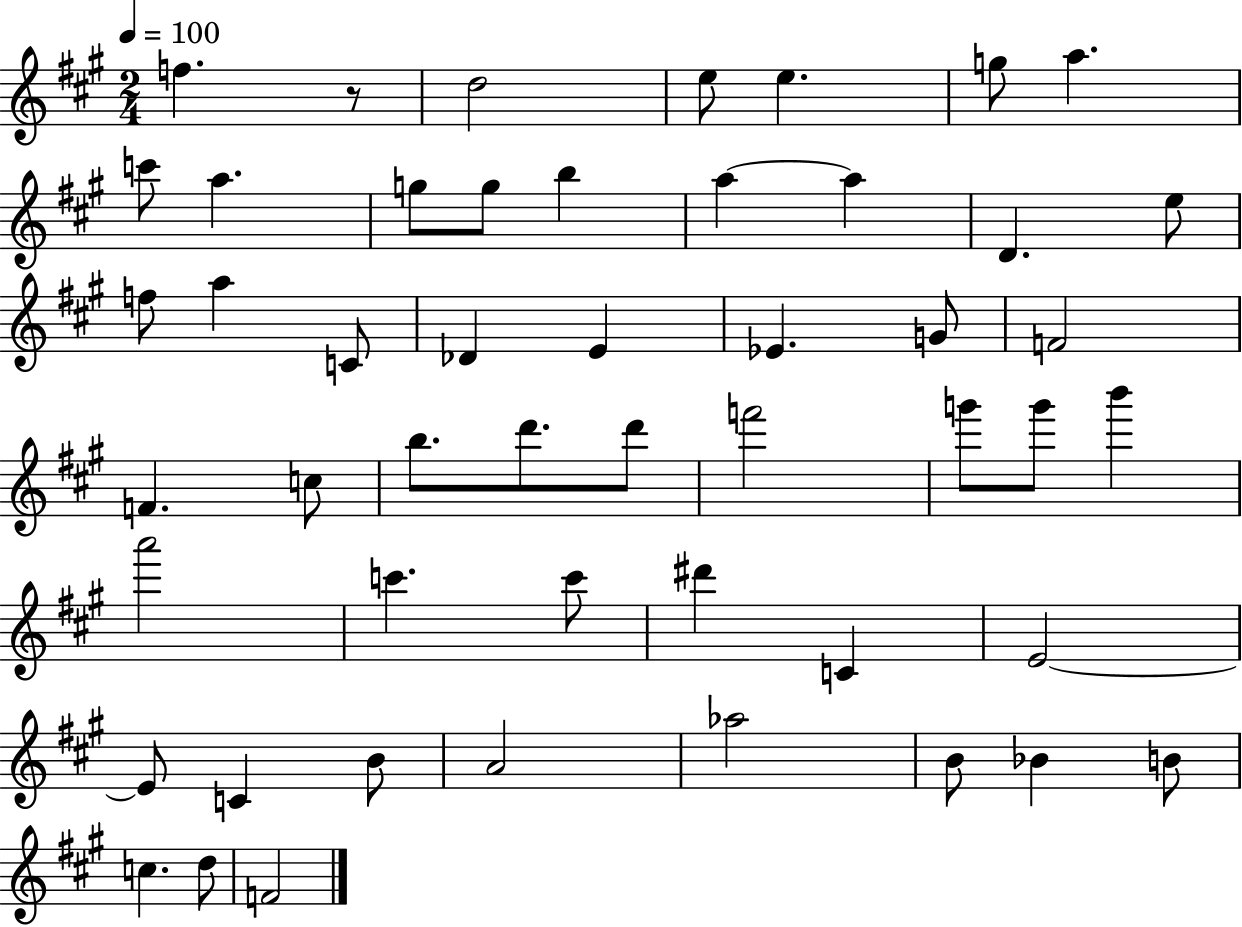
F5/q. R/e D5/h E5/e E5/q. G5/e A5/q. C6/e A5/q. G5/e G5/e B5/q A5/q A5/q D4/q. E5/e F5/e A5/q C4/e Db4/q E4/q Eb4/q. G4/e F4/h F4/q. C5/e B5/e. D6/e. D6/e F6/h G6/e G6/e B6/q A6/h C6/q. C6/e D#6/q C4/q E4/h E4/e C4/q B4/e A4/h Ab5/h B4/e Bb4/q B4/e C5/q. D5/e F4/h